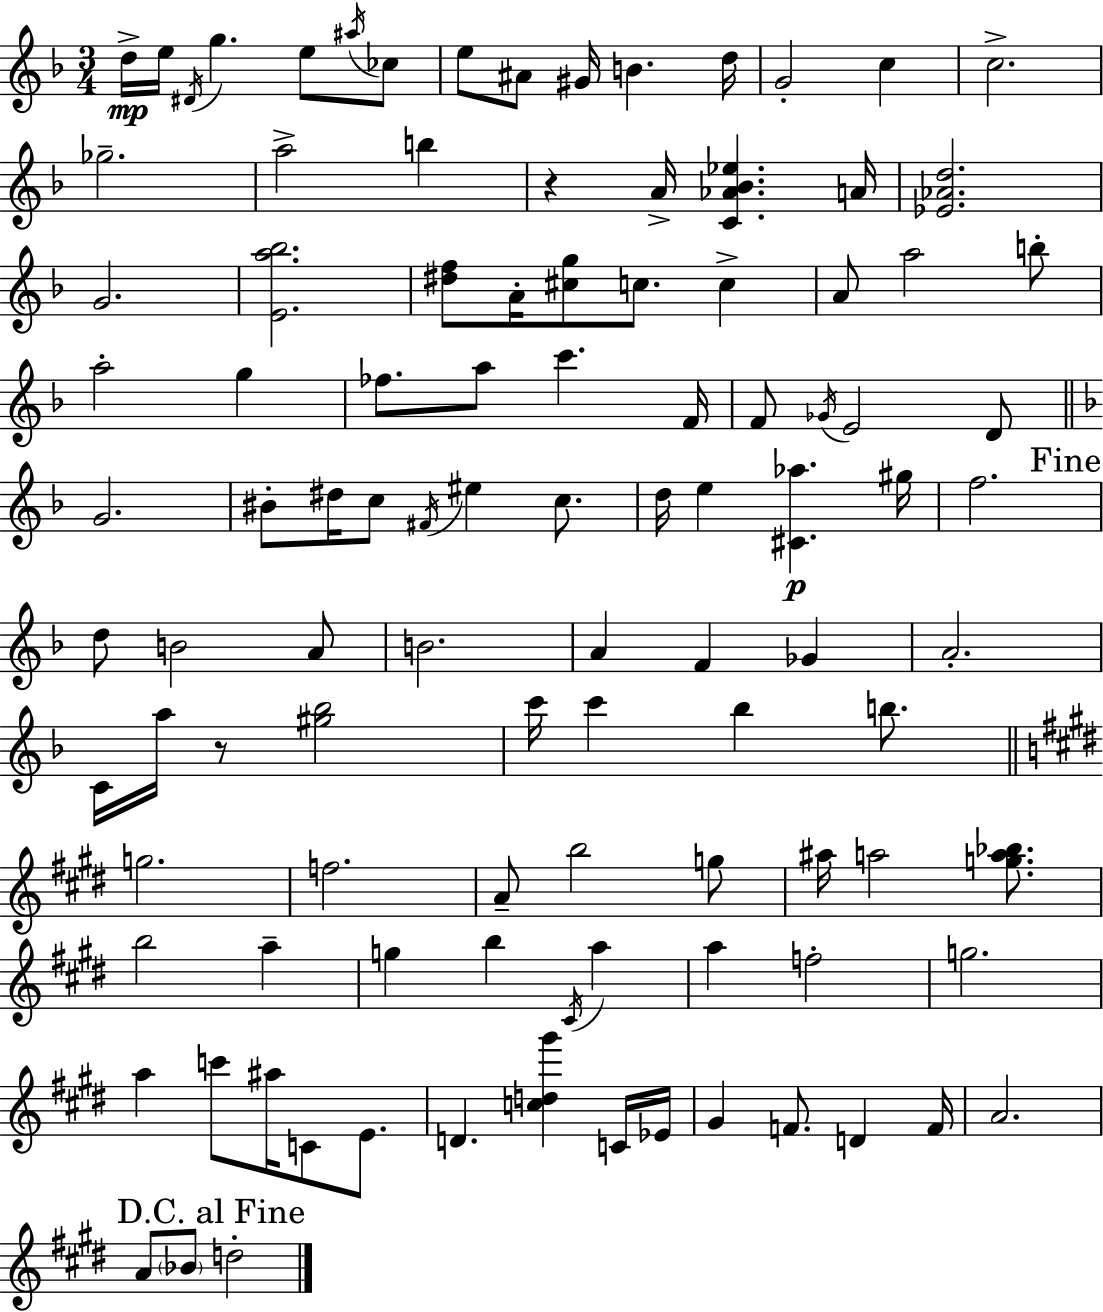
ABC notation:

X:1
T:
M:3/4
L:1/8
K:Dm
!mp!!accent!d/2 e/2 {/^D/2} g3 e {/^a/2} _c | e ^A ^G/2 =B3 d/2 | .G4 c2 | !accent!c6 |
!tenuto!_g6 | !accent!a4 =b2 | z2 !accent!A/2 [C_AB_e]3 =A/2 | [_E_Ad]6 |
G6 | [Eab]6 | [^df] .A/2 [^cg] =c3/2 !accent!=c2 | A a4 .=b |
.a4 g2 | _f3/2 a c'3 =F/2 | F {/_G/2} E4 D ||
K:F
G6 | .^B ^d/2 c {/^F/2} ^e2 c3/2 | d/2 e2 !p![^C_a]3 ^g/2 | f6 "^Fine"|
d =B4 A | =B6 | A2 F2 _G2 | .A6 |
C/2 a/2 z [^gb]4 | c'/2 c'2 b2 =b3/2 ||
K:E
=g6 | =f6 | !tenuto!A b4 =g | ^a/2 =a4 [=g=a_b]3/2 |
b4 !tenuto!a2 | =g2 b2 {/C/2} a2 | a2 .=f4 | =g6 |
a2 =c' ^a/2 =C E3/2 | =D3 [=c=dg']2 =C/2 _E/2 | G2 =F3/2 =D2 =F/2 | A6 |
A _B .=d4 "^D.C. al Fine"|]